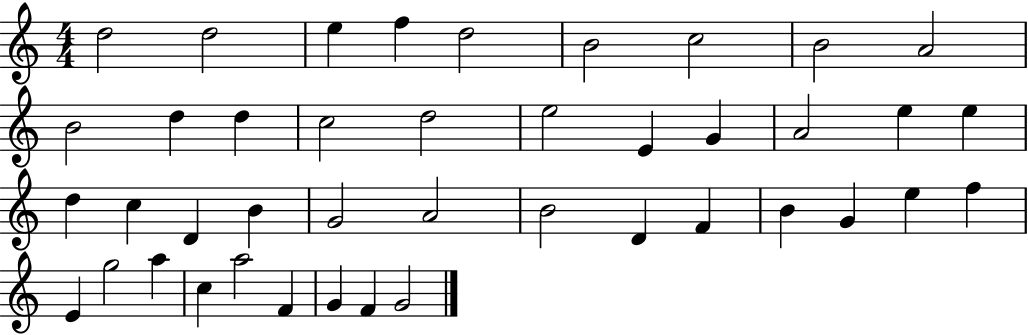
{
  \clef treble
  \numericTimeSignature
  \time 4/4
  \key c \major
  d''2 d''2 | e''4 f''4 d''2 | b'2 c''2 | b'2 a'2 | \break b'2 d''4 d''4 | c''2 d''2 | e''2 e'4 g'4 | a'2 e''4 e''4 | \break d''4 c''4 d'4 b'4 | g'2 a'2 | b'2 d'4 f'4 | b'4 g'4 e''4 f''4 | \break e'4 g''2 a''4 | c''4 a''2 f'4 | g'4 f'4 g'2 | \bar "|."
}